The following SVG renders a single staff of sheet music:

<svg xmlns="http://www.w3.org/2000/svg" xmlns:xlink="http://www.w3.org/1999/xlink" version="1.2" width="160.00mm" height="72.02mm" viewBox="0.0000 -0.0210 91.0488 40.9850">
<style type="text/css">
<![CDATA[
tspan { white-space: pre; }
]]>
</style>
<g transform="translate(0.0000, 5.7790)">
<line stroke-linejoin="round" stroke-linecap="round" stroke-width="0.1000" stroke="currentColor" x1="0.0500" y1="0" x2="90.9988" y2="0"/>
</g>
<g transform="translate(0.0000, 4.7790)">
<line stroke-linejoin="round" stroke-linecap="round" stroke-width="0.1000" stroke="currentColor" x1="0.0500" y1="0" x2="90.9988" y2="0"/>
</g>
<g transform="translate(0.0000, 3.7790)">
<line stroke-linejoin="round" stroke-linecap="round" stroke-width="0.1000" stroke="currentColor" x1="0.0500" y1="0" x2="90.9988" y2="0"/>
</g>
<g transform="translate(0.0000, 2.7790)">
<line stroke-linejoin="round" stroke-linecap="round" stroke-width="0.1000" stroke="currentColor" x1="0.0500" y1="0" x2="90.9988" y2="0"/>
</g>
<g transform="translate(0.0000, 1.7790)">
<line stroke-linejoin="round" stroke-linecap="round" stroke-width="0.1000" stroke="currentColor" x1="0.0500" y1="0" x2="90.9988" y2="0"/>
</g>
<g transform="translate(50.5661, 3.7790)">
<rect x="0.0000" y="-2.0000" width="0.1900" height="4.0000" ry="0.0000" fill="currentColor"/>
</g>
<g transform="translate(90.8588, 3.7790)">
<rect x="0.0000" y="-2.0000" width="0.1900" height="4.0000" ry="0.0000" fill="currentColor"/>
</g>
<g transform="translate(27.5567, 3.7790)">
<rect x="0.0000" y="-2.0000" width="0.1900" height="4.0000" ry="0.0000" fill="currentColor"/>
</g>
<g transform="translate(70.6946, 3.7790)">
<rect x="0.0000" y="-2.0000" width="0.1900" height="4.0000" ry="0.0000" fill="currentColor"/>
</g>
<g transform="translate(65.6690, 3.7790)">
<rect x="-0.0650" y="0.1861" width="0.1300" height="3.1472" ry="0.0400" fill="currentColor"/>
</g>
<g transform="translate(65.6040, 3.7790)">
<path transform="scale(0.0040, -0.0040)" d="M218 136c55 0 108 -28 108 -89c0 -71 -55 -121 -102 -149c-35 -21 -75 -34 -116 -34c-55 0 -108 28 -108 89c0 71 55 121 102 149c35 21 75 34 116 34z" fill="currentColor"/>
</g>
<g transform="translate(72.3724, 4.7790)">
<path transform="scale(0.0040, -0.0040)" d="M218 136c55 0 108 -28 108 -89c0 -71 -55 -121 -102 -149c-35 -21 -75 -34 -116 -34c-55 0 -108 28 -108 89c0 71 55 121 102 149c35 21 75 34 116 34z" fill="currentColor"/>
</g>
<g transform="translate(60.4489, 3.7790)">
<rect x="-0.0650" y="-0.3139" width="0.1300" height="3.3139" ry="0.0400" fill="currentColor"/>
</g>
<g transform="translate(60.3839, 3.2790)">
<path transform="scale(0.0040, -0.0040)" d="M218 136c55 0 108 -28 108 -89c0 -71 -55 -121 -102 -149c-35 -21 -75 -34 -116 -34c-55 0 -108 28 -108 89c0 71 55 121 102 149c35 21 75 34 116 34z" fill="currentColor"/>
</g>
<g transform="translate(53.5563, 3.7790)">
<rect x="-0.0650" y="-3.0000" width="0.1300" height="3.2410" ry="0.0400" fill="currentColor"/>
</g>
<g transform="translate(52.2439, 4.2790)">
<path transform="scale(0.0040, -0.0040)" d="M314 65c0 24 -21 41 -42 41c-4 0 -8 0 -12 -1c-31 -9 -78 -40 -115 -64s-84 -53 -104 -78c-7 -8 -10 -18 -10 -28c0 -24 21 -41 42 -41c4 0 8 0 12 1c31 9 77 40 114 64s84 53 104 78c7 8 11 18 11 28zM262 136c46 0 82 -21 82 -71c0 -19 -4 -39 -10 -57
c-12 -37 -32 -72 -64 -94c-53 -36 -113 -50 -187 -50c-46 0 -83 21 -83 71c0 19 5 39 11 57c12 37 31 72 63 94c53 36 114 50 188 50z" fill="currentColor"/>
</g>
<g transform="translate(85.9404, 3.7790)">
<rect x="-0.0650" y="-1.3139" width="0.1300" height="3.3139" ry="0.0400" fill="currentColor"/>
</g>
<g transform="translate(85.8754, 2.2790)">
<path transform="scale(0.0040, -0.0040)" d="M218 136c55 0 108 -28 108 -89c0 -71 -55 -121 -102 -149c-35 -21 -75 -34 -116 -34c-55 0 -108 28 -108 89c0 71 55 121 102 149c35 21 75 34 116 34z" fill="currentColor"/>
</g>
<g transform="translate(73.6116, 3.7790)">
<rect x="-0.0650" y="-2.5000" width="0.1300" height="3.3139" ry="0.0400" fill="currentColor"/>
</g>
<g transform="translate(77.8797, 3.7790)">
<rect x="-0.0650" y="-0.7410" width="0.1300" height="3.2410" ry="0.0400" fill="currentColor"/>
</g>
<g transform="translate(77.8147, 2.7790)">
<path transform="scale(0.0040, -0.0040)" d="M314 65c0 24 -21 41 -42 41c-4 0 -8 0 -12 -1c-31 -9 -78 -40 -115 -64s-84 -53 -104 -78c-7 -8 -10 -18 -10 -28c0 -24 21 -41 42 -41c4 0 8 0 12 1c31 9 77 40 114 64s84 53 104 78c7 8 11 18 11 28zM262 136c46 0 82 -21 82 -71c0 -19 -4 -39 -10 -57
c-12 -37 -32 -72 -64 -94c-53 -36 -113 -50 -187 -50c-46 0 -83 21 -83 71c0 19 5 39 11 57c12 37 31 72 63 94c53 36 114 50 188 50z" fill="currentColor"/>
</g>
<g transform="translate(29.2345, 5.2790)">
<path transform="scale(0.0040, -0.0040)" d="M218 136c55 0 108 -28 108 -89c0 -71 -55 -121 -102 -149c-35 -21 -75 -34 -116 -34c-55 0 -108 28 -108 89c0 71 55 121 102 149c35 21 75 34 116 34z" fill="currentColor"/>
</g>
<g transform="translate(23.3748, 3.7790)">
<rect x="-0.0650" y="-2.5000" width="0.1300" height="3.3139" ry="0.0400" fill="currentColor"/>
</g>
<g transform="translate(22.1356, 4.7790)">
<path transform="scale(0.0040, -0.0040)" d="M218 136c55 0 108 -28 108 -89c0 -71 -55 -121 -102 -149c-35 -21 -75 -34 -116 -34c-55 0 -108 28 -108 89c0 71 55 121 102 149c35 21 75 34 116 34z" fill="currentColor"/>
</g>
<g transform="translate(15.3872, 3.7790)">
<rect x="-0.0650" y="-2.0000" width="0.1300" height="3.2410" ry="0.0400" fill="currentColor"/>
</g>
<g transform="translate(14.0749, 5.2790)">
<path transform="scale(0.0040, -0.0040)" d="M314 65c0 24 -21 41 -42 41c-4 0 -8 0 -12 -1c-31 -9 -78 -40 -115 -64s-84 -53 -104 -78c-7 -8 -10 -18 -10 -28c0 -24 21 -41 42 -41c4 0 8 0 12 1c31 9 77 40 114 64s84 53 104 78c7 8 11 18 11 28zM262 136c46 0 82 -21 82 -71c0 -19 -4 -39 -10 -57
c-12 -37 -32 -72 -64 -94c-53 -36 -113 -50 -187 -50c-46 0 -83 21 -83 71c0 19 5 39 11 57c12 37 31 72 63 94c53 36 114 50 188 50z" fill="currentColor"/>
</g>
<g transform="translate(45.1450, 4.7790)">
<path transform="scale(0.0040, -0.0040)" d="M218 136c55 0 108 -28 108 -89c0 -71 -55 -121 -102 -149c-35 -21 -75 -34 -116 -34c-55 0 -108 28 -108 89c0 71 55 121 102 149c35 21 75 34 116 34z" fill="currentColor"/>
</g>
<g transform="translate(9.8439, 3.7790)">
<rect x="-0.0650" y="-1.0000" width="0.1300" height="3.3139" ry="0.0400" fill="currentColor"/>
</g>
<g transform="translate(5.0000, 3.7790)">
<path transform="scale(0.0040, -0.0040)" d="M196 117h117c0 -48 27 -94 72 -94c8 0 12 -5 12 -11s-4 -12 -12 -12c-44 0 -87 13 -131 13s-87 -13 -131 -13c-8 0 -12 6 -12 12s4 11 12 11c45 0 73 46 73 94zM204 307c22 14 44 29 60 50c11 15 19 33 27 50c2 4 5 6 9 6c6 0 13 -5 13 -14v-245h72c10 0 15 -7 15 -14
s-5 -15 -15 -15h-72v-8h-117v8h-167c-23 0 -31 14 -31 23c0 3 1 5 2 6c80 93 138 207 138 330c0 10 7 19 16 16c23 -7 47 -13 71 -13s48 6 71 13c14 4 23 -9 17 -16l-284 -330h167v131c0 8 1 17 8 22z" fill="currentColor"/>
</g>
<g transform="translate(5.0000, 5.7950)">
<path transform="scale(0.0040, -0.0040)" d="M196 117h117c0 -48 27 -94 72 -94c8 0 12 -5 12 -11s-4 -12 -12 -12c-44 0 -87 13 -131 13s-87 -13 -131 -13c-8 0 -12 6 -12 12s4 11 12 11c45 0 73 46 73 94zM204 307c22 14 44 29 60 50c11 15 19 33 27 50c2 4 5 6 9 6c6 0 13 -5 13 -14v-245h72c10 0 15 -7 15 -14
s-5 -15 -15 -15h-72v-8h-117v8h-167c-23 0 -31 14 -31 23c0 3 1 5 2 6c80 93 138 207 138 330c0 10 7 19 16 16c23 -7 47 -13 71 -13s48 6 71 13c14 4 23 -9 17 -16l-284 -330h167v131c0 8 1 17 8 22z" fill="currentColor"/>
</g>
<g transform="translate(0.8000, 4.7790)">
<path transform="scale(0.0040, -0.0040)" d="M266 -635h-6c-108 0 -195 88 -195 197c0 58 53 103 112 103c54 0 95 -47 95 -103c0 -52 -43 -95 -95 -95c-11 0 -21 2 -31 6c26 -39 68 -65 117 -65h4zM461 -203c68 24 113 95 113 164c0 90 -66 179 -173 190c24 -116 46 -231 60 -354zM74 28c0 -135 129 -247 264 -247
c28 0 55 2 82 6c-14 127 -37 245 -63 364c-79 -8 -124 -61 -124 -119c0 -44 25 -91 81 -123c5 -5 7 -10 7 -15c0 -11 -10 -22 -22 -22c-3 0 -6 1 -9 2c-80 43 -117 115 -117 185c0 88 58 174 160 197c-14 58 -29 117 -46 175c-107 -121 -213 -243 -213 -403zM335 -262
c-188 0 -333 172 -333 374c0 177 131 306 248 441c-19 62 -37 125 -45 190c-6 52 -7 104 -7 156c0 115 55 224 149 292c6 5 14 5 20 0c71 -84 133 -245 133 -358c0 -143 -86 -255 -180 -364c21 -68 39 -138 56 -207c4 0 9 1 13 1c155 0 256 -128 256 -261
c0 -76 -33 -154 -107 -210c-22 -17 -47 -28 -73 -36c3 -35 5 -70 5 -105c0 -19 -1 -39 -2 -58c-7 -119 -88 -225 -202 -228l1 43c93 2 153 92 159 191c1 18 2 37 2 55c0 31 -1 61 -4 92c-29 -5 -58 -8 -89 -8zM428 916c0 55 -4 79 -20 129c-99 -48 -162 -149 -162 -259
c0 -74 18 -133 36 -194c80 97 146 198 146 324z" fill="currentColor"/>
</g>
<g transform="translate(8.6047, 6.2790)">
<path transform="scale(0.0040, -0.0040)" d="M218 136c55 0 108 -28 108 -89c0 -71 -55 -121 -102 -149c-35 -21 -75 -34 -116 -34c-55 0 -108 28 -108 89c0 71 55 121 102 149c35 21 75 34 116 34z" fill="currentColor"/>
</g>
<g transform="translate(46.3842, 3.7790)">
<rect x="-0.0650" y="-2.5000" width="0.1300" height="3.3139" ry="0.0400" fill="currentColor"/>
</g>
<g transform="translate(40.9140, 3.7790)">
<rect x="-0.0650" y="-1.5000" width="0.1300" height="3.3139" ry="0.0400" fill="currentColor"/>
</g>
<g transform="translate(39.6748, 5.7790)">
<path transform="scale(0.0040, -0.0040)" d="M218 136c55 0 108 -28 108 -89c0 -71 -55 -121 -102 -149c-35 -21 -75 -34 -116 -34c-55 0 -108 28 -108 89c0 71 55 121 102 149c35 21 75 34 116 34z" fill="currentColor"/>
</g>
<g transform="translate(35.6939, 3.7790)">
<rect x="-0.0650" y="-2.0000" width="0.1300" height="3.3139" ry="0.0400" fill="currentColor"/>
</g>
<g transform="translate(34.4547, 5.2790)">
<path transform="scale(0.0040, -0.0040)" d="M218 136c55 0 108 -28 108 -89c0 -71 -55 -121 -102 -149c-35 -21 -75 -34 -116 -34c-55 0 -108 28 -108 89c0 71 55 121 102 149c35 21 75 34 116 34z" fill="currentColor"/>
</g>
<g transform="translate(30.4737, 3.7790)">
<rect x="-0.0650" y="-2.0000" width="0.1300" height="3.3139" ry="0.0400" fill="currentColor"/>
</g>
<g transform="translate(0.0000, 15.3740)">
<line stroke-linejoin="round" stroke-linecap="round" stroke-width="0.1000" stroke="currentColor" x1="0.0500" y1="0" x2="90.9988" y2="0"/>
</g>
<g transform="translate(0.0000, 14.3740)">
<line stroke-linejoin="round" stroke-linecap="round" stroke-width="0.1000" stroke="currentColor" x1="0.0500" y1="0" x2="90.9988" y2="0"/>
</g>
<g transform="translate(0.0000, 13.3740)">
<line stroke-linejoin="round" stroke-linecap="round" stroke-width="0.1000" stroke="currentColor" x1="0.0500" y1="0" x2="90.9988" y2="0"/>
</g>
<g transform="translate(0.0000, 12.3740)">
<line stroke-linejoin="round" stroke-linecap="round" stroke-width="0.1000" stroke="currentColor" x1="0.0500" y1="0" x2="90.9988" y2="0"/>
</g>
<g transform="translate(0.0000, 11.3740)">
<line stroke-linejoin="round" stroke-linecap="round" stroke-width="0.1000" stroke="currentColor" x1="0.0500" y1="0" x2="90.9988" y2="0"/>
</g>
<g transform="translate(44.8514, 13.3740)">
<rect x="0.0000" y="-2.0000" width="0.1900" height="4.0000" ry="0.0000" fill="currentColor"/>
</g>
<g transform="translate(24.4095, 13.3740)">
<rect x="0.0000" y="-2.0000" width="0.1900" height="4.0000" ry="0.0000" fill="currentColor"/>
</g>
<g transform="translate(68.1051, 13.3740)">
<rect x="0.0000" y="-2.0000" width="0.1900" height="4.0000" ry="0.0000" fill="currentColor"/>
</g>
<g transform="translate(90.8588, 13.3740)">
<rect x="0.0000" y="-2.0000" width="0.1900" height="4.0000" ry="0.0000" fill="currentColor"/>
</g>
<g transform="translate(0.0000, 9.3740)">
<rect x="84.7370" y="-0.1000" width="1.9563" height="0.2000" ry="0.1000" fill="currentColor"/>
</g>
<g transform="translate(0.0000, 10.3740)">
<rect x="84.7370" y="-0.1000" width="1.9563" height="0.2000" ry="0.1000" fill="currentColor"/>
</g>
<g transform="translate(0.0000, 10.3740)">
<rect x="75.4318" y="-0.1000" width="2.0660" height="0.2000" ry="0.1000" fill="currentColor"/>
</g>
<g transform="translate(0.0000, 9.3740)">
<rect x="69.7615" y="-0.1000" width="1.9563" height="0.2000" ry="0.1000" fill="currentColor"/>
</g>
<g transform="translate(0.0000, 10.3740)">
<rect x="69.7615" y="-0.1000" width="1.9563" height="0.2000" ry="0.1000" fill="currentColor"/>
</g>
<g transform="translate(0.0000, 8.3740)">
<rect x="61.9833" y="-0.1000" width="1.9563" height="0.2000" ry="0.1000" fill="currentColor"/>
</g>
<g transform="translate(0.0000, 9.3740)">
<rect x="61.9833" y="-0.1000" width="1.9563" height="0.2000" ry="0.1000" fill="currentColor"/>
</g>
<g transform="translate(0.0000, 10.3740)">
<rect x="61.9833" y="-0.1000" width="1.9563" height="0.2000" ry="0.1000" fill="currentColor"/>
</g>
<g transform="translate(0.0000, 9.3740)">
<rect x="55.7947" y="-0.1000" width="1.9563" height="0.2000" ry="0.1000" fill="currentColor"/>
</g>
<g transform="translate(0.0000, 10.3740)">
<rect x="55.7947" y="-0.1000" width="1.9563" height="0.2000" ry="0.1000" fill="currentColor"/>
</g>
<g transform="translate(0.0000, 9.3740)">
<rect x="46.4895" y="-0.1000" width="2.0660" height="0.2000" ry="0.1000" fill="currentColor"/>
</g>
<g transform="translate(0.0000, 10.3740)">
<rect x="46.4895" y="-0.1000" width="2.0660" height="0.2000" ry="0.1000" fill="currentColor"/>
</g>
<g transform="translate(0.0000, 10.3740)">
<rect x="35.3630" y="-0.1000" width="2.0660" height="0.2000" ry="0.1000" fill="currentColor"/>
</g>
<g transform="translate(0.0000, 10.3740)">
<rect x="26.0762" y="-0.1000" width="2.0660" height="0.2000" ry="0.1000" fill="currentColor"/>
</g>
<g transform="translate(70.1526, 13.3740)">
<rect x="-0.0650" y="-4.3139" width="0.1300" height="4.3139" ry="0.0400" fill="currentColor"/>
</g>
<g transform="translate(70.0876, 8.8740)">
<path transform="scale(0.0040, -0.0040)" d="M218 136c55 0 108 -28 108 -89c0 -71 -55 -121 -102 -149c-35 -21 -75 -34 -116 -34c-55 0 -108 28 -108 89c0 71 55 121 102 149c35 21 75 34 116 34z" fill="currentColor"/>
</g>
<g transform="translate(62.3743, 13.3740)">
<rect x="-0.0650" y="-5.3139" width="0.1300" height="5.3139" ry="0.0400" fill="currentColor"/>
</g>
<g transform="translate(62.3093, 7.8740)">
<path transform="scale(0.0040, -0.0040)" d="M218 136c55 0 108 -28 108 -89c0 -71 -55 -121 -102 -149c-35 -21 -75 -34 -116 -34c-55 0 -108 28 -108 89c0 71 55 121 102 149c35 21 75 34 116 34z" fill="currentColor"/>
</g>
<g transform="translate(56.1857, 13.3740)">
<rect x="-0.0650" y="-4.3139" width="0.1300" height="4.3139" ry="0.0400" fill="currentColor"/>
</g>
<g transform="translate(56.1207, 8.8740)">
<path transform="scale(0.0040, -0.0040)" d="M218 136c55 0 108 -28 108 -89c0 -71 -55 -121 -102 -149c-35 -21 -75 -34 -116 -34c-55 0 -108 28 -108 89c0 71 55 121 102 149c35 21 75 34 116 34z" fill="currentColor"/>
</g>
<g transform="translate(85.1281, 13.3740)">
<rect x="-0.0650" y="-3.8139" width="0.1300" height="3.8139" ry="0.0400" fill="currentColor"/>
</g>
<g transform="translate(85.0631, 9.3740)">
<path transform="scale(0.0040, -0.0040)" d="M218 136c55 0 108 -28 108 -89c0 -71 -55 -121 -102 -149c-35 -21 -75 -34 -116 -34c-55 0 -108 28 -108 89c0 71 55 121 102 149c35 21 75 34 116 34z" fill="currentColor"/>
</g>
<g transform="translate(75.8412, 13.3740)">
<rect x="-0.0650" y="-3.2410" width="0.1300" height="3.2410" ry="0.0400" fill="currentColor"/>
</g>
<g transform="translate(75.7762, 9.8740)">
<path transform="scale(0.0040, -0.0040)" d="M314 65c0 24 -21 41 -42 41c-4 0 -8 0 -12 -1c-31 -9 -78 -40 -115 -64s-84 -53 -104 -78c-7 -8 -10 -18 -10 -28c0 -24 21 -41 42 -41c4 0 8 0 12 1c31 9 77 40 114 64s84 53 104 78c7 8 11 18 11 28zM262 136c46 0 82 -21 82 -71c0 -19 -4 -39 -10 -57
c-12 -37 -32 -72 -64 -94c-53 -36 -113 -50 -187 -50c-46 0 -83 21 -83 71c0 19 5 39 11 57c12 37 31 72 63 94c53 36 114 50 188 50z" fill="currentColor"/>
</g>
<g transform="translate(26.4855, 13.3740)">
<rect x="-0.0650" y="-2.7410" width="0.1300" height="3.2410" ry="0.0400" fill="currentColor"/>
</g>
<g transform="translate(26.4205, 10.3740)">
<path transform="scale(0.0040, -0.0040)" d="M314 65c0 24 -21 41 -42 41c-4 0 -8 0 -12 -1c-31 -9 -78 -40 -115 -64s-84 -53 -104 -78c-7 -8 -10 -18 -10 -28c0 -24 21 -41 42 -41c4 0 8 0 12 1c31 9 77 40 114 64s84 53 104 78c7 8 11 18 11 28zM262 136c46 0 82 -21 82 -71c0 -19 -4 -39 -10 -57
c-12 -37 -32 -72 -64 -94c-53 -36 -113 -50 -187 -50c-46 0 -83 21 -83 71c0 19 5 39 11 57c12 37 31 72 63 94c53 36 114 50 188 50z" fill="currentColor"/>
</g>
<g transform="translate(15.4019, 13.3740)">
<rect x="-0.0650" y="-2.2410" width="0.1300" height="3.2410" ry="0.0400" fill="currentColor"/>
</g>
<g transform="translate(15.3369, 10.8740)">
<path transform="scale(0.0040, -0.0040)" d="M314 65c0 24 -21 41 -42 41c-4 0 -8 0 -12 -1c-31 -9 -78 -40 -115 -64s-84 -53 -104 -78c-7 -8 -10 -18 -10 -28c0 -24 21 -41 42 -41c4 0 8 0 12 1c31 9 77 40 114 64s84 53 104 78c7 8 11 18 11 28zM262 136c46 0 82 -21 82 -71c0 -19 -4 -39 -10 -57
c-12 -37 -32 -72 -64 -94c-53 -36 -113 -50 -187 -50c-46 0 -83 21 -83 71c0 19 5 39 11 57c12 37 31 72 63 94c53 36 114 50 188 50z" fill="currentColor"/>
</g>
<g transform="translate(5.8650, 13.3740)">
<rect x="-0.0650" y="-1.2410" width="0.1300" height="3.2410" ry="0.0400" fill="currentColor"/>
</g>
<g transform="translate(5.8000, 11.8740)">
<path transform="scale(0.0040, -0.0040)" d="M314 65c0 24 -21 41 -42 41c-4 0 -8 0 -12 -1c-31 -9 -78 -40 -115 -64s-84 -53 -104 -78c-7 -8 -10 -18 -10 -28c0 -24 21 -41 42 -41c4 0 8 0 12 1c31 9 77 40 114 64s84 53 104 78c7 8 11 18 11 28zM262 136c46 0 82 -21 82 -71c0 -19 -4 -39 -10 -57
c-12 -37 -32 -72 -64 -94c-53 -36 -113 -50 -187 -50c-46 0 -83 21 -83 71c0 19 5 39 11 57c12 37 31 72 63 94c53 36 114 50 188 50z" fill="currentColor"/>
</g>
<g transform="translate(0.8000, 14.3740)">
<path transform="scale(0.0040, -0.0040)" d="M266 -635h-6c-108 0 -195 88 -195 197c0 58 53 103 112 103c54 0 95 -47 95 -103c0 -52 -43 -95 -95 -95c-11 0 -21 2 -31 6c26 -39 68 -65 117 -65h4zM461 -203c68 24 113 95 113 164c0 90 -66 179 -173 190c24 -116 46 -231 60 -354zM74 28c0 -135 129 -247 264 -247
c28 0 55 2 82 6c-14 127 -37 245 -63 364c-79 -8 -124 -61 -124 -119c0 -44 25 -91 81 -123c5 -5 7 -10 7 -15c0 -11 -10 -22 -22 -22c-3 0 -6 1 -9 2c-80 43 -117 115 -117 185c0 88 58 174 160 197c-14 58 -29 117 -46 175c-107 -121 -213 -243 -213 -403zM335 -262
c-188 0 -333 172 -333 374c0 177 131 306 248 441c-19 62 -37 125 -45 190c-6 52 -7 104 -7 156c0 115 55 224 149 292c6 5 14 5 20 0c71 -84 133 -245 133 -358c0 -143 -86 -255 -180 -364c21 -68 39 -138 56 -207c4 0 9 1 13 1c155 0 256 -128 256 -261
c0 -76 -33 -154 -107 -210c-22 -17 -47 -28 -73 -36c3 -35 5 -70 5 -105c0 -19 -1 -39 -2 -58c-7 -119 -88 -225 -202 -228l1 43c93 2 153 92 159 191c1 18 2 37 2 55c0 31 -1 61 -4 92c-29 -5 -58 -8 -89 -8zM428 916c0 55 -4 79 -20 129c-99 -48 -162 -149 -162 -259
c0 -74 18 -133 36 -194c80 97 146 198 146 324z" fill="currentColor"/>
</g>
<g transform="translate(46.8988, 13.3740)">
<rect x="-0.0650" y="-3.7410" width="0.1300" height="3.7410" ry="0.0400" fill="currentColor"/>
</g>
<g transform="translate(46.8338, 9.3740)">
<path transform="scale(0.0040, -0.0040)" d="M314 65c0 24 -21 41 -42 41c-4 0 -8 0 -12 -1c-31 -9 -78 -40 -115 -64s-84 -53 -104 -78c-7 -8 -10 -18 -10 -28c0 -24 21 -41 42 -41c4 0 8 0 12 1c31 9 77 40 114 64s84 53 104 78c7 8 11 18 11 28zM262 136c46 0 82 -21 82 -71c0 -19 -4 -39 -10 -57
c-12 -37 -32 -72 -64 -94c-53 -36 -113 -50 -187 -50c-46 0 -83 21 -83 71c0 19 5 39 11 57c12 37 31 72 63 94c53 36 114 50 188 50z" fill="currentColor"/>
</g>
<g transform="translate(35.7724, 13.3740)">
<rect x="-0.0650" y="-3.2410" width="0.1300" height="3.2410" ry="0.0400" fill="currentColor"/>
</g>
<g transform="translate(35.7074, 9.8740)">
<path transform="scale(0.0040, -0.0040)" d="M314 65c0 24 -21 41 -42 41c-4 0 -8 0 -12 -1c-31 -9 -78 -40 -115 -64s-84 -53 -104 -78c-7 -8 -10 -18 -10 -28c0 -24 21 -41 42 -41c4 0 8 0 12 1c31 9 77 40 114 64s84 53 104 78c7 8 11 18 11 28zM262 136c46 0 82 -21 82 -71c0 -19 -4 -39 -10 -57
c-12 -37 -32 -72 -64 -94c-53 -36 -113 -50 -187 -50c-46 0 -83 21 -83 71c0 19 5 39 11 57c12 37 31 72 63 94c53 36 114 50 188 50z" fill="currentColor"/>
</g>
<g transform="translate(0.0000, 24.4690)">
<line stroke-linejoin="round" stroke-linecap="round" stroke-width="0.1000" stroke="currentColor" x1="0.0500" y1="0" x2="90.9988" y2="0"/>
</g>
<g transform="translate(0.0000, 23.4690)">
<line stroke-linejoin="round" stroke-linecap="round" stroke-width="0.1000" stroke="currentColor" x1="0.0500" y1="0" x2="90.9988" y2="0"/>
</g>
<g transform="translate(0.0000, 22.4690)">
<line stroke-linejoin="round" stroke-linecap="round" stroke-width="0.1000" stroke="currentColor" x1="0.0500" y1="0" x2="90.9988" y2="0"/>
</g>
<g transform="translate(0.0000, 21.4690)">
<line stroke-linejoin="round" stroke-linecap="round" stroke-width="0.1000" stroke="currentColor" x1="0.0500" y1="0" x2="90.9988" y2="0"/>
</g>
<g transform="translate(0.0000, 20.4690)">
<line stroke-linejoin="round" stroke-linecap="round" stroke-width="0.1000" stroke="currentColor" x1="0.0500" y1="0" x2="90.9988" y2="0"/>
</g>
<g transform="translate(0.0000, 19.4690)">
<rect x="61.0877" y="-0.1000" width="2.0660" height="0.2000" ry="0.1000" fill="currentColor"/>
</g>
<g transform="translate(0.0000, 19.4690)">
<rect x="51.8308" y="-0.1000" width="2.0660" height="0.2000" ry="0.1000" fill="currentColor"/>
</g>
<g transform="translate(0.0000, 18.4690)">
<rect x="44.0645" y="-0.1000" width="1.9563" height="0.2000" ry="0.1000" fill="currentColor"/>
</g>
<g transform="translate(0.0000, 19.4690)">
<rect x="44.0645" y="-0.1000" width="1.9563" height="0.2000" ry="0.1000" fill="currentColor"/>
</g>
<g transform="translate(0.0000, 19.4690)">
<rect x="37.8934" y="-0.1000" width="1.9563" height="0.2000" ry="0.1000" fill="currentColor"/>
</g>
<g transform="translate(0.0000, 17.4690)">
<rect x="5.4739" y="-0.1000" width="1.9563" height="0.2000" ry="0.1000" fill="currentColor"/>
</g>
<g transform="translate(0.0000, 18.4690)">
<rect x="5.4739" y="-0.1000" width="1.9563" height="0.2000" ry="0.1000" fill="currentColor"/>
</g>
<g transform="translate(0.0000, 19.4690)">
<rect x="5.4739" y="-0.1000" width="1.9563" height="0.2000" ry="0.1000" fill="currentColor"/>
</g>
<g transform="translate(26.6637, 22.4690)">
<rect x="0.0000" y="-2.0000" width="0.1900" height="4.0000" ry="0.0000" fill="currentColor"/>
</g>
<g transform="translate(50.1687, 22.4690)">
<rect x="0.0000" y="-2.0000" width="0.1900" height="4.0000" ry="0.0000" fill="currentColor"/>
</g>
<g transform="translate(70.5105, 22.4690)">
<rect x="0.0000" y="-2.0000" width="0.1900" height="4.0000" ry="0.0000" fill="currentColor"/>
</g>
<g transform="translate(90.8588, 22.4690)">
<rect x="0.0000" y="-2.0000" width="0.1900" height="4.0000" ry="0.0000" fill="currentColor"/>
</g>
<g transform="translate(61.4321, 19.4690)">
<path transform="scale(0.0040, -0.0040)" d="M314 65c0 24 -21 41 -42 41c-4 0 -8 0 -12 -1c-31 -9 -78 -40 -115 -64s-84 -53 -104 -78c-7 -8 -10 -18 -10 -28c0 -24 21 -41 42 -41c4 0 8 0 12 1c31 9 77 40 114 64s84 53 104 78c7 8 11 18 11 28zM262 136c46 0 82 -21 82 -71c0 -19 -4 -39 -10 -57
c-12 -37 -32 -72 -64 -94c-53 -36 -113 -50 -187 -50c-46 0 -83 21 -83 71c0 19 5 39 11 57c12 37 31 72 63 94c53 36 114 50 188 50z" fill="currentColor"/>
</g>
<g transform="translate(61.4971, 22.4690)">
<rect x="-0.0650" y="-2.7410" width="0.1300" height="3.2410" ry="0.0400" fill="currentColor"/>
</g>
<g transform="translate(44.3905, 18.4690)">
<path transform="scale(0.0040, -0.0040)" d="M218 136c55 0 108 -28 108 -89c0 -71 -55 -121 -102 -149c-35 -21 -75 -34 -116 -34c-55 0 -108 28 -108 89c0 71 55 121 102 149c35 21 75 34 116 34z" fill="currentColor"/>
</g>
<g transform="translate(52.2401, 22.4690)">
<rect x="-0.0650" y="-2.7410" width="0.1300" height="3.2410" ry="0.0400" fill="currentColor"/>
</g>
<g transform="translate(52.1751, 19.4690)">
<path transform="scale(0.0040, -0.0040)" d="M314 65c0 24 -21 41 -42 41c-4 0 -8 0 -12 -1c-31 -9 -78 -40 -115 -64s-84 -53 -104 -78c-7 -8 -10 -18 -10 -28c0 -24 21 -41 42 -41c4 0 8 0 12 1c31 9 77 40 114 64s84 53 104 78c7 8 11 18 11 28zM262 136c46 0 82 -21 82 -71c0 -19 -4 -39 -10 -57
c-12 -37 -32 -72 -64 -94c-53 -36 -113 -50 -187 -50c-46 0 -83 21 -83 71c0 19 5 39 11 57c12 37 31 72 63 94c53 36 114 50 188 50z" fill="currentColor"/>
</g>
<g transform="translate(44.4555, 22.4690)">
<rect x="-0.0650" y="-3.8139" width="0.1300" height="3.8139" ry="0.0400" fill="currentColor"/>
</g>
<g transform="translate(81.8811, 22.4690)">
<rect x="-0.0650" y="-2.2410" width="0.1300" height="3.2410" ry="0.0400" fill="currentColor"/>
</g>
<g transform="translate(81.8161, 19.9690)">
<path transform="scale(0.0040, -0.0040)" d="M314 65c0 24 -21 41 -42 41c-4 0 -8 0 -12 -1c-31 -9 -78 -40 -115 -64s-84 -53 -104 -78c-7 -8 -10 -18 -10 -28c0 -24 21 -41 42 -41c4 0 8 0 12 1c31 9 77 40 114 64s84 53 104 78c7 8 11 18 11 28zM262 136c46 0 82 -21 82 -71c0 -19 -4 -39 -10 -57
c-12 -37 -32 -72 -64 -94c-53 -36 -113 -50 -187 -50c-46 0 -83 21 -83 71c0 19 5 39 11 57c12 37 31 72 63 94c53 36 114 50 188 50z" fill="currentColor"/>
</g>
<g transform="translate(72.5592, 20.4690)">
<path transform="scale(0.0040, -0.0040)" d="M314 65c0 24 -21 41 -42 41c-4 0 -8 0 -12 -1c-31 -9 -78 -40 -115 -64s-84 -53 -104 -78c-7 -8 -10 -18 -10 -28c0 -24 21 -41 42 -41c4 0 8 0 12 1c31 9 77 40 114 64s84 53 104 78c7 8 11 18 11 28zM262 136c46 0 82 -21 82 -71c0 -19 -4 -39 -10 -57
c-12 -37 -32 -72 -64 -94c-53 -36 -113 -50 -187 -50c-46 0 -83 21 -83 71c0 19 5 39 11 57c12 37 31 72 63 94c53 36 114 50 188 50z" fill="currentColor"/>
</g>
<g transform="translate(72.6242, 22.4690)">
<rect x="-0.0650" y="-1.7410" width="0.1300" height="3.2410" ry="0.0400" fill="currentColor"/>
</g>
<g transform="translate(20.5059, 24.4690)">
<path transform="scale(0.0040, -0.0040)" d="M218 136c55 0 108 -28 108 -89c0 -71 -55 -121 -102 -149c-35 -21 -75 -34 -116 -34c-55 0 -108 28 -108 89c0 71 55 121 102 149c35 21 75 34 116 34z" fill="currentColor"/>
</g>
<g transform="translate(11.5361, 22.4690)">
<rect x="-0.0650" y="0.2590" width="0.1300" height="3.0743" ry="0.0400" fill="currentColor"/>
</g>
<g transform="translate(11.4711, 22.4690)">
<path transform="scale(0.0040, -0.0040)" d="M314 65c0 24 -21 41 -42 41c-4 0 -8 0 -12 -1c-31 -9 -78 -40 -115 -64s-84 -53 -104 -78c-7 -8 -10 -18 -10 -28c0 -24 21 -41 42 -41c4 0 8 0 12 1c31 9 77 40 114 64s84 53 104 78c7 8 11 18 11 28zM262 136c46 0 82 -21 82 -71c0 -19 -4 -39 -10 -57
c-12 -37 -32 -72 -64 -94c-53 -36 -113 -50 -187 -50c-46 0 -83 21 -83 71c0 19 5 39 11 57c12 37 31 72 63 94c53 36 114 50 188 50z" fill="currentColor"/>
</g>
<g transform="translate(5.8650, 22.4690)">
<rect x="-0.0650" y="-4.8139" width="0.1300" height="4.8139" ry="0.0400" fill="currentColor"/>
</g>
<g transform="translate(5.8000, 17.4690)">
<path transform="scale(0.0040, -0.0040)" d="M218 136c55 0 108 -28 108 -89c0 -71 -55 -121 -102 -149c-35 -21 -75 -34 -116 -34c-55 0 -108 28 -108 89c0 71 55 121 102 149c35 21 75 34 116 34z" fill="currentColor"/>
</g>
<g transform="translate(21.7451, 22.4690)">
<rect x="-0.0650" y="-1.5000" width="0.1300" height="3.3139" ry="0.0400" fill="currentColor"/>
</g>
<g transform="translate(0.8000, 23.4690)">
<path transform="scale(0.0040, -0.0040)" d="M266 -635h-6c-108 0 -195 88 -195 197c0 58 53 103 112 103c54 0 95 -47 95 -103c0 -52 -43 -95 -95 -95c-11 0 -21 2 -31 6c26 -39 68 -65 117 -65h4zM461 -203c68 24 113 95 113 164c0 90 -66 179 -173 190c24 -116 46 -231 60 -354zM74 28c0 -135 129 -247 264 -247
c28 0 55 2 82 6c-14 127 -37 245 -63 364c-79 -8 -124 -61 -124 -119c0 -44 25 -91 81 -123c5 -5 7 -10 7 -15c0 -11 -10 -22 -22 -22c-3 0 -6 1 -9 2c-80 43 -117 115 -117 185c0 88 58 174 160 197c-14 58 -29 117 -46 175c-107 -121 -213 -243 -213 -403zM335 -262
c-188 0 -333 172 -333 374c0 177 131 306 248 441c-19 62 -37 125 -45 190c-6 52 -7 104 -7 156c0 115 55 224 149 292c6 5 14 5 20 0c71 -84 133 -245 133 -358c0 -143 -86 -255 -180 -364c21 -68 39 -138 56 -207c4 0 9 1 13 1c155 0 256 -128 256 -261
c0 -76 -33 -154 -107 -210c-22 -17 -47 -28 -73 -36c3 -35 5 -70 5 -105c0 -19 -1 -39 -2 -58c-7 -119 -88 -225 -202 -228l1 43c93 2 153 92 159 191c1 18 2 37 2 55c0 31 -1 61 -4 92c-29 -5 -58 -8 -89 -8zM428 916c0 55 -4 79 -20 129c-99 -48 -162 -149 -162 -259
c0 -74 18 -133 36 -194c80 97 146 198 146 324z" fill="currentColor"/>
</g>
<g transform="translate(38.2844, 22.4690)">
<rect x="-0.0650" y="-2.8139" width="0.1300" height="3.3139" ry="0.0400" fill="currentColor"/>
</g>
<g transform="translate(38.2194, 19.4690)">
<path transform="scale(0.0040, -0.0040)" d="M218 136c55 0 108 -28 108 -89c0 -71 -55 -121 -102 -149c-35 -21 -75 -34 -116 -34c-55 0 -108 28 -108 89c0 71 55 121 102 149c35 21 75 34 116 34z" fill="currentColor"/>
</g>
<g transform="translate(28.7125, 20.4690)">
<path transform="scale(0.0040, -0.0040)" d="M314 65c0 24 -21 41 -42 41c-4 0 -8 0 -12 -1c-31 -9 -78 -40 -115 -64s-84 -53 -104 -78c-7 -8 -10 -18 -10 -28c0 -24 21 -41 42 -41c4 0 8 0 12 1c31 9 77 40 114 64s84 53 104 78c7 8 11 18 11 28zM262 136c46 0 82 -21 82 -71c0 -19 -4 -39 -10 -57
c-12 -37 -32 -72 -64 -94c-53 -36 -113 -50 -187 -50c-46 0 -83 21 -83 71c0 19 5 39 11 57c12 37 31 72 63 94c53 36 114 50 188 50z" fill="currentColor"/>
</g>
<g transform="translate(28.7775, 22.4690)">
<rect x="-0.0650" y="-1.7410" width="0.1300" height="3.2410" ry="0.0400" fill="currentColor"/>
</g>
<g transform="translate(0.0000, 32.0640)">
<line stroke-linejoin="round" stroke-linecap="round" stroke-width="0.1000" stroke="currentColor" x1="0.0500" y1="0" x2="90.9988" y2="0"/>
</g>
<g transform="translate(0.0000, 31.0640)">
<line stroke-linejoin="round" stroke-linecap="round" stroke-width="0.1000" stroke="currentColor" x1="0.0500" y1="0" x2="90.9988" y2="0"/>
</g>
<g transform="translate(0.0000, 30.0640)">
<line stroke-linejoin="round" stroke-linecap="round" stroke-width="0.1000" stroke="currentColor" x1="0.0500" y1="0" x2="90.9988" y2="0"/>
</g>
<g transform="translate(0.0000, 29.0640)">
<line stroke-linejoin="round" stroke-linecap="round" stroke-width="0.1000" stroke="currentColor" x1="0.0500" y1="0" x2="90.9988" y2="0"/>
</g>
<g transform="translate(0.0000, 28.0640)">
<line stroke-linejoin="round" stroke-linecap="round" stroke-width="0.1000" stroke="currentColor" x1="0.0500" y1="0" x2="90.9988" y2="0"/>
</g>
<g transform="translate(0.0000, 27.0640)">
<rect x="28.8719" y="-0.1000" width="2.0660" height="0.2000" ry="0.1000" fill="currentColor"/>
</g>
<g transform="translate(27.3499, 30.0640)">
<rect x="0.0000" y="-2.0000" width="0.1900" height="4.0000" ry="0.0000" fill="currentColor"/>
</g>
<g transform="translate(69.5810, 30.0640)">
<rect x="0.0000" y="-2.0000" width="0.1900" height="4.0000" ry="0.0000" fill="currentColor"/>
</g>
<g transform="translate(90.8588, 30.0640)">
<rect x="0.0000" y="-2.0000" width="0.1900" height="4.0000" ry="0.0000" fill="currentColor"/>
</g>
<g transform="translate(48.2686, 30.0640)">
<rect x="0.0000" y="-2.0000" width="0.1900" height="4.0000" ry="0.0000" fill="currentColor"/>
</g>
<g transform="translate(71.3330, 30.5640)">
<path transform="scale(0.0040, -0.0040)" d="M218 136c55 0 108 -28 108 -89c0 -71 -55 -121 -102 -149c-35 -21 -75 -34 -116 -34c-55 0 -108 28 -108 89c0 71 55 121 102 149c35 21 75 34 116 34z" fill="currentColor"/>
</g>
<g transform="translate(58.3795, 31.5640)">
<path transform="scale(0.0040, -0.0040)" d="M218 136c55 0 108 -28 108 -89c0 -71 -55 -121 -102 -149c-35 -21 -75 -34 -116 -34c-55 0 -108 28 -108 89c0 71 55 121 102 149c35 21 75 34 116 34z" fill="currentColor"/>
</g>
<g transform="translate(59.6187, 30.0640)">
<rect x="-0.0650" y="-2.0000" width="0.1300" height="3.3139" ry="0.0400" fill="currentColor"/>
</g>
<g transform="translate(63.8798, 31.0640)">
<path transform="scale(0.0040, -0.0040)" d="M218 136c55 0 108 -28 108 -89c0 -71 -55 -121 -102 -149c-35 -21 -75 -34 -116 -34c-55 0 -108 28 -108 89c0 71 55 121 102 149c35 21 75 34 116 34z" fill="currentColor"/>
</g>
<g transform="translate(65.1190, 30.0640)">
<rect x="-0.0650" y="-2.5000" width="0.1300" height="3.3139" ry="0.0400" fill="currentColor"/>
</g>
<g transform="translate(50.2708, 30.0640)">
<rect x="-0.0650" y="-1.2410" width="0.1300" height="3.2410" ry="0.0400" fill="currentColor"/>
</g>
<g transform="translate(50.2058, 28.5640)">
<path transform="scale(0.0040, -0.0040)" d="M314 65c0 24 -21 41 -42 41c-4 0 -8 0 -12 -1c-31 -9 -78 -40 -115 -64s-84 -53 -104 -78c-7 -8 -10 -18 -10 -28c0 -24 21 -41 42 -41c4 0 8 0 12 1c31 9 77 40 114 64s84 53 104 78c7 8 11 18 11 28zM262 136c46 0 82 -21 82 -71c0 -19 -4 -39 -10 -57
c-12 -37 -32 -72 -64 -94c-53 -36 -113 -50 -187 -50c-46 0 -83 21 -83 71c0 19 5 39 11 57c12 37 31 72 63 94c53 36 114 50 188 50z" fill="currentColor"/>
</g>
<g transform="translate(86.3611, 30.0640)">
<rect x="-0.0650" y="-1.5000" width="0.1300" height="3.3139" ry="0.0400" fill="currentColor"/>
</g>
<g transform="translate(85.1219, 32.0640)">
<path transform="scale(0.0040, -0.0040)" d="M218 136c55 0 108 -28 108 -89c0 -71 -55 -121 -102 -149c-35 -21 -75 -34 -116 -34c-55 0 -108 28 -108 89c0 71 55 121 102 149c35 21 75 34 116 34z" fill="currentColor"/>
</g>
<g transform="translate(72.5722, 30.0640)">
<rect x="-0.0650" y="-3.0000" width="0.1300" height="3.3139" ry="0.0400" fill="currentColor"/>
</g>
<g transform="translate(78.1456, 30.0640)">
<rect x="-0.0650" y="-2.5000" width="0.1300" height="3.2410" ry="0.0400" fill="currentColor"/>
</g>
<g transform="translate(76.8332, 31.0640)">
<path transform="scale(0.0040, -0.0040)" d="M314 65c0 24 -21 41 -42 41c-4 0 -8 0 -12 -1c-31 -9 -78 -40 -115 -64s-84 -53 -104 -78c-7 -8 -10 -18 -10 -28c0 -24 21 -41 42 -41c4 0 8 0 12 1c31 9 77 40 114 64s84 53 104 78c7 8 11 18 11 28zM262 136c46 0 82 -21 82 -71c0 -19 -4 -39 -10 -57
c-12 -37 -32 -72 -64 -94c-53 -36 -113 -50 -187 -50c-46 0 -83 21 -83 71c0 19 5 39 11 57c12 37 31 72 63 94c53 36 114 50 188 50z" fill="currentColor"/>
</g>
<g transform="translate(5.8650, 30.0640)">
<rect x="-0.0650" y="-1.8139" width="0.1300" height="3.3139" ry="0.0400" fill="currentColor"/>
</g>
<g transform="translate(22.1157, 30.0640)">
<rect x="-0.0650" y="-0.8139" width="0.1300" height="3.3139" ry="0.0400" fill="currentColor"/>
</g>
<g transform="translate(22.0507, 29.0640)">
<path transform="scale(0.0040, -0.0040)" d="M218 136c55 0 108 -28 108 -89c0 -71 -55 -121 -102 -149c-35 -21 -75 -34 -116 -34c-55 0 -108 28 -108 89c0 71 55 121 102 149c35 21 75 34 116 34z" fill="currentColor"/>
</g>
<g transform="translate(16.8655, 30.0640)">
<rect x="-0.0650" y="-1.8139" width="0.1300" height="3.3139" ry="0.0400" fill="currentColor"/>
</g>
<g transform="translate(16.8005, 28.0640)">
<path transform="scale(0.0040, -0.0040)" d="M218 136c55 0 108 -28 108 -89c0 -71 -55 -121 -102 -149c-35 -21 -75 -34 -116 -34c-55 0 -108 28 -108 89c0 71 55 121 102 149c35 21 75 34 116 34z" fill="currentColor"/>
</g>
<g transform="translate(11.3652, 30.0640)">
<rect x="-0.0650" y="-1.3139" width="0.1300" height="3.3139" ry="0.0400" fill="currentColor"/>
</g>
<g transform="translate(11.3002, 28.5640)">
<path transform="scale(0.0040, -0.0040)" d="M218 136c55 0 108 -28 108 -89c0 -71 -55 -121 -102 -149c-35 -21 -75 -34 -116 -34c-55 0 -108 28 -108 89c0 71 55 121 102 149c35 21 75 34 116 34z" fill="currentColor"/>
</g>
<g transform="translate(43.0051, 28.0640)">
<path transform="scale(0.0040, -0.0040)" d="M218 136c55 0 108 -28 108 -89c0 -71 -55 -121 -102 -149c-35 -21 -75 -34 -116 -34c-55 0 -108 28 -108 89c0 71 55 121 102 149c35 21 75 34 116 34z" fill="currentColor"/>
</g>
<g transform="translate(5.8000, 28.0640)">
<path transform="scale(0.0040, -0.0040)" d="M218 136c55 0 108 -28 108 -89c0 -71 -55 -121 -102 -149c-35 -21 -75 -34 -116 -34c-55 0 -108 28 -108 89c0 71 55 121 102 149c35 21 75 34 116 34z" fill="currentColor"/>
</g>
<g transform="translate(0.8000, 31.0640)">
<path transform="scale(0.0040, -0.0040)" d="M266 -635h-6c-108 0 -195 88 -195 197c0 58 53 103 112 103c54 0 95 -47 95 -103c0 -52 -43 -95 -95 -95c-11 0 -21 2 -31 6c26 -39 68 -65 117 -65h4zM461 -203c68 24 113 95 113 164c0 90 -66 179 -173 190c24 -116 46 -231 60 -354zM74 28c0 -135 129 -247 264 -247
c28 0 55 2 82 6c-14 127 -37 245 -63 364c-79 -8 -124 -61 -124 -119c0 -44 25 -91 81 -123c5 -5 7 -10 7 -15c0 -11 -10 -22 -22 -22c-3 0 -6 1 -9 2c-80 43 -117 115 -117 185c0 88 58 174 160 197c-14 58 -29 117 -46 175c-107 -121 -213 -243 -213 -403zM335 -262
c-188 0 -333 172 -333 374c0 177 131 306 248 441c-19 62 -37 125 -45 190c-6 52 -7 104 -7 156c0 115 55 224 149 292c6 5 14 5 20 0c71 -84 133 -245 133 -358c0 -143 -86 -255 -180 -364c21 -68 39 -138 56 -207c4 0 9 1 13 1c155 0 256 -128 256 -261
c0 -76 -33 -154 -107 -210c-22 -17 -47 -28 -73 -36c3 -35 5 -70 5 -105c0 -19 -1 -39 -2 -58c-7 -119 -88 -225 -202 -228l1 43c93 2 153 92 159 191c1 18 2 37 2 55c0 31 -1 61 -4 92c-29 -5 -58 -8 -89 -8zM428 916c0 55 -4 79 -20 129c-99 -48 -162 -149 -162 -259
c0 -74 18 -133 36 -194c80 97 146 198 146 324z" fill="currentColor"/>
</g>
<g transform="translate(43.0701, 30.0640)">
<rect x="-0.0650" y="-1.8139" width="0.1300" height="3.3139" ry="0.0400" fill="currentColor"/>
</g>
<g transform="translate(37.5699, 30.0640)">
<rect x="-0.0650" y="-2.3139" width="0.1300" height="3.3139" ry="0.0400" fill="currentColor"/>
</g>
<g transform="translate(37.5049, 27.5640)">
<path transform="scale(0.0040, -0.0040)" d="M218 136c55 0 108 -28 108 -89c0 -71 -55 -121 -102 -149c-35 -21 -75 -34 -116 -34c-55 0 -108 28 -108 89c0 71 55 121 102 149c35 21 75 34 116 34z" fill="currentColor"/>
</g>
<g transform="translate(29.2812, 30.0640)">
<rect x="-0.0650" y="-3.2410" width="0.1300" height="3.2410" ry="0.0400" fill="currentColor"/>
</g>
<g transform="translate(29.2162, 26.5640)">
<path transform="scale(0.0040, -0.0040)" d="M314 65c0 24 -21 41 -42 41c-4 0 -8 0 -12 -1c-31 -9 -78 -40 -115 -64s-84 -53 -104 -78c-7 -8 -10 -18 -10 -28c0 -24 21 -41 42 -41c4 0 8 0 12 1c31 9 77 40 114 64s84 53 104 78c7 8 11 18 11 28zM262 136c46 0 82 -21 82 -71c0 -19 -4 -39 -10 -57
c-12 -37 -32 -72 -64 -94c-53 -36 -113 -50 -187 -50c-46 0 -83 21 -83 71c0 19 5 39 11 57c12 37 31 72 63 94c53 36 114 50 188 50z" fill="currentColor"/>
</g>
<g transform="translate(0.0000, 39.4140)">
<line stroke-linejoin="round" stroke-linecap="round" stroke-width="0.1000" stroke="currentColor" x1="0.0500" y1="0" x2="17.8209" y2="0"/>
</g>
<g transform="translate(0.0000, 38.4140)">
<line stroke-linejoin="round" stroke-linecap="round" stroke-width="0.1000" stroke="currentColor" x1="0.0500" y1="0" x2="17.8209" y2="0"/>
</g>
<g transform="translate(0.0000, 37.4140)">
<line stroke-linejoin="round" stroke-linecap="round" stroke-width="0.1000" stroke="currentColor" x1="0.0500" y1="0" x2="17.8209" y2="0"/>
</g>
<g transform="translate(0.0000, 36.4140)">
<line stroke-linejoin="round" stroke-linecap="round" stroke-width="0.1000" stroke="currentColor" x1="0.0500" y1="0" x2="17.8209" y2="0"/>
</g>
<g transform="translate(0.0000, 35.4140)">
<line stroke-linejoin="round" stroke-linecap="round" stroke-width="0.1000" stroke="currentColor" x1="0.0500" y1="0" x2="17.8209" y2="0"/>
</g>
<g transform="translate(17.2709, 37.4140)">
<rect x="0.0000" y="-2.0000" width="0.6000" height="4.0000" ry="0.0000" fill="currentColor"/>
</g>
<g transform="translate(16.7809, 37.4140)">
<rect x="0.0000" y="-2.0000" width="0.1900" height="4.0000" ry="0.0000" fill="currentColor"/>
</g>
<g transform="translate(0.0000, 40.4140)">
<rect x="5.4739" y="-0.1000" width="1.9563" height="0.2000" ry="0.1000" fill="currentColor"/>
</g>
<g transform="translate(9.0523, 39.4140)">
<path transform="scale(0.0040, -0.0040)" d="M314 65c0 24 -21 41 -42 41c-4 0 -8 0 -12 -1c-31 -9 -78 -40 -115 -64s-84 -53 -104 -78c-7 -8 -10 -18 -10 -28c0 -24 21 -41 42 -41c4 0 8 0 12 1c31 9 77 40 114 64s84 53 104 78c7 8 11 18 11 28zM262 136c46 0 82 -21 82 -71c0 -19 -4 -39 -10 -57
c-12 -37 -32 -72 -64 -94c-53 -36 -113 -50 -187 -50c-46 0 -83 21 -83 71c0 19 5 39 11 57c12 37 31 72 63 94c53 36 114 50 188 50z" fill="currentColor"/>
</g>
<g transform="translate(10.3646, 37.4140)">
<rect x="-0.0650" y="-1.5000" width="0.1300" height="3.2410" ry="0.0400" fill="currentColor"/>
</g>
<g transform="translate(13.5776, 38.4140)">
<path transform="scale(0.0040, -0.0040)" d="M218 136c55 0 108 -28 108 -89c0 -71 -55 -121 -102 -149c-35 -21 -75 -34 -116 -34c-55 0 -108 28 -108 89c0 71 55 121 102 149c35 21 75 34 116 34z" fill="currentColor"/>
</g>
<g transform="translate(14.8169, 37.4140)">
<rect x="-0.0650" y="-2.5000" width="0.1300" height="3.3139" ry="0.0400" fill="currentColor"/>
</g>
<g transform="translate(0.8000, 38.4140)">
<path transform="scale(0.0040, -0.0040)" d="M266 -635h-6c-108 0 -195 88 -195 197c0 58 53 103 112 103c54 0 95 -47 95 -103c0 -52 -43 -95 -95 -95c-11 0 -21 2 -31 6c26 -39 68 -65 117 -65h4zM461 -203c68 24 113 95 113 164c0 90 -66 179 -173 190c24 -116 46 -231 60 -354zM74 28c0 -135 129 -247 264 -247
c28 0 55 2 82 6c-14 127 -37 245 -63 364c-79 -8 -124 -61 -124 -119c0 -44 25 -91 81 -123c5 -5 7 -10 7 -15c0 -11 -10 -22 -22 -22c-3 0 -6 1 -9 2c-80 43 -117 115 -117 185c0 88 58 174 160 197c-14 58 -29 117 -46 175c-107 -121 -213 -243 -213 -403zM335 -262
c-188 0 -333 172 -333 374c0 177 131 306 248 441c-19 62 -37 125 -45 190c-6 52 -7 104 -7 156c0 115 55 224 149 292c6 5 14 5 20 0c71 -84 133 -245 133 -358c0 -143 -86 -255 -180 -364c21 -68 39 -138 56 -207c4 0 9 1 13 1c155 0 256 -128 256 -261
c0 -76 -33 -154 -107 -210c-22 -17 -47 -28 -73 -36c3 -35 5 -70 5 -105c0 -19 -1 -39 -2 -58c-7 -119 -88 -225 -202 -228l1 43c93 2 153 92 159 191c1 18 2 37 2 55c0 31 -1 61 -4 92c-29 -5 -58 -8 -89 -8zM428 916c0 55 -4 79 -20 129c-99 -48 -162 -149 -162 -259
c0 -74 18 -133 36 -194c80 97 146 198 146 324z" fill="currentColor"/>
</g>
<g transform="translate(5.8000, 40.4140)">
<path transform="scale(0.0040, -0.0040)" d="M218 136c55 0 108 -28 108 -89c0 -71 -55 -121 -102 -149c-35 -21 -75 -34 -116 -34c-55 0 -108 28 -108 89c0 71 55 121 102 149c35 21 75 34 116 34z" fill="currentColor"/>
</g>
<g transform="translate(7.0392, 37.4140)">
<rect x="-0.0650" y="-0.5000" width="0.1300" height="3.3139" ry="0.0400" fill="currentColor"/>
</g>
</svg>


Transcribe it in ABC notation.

X:1
T:
M:4/4
L:1/8
K:C
D2 F4 G2 | F2 F2 E2 G2 | A4 c2 B2 | G2 d4 e2 |
e4 g4 | a4 b4 | c'4 d'2 f'2 | d'2 b4 c'2 |
e'2 B4 E2 | f4 a2 c'2 | a4 a4 | f4 g4 |
f2 e2 f2 d2 | b4 g2 f2 | e4 F2 G2 | A2 G4 E2 |
C2 E4 G2 |]